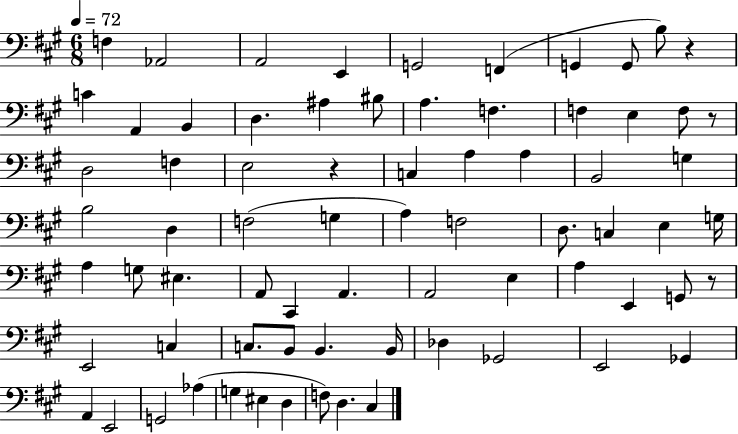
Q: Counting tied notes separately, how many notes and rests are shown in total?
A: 73